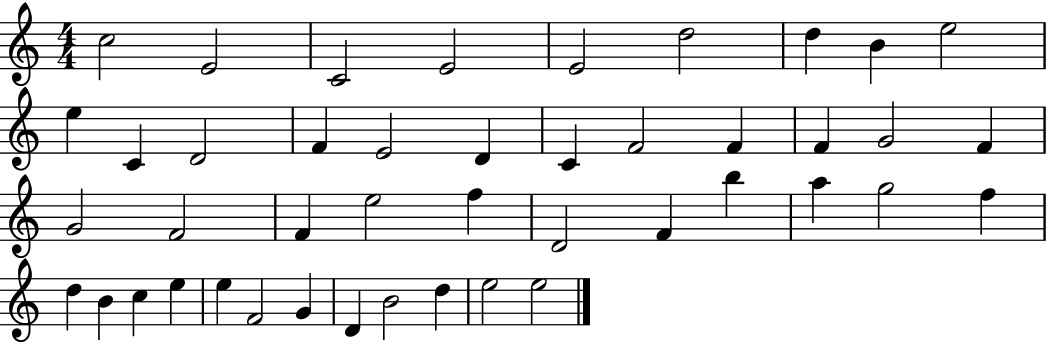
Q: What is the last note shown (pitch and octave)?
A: E5